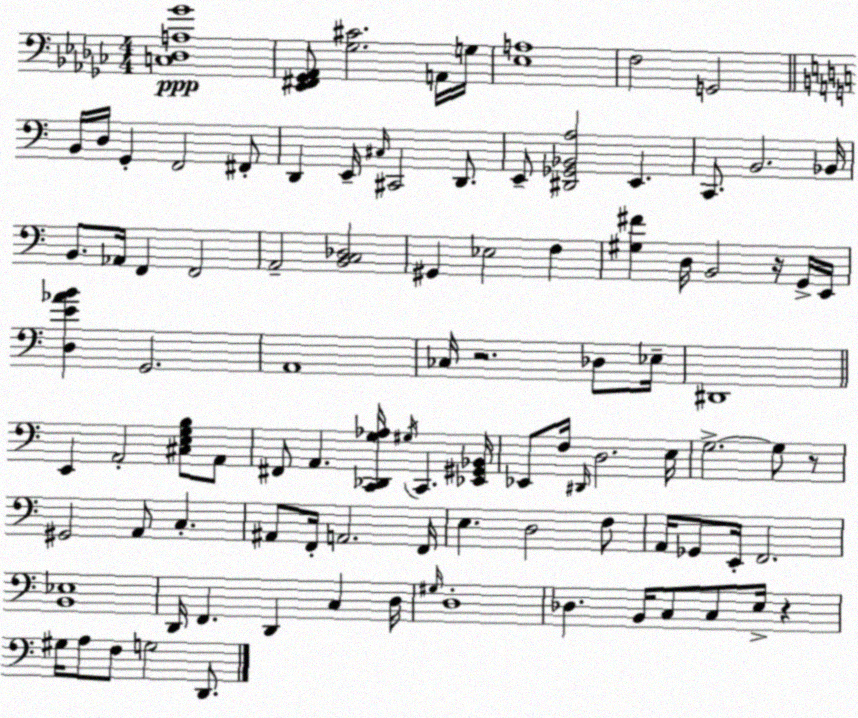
X:1
T:
M:4/4
L:1/8
K:Ebm clef=bass
!ppp![=C,D,=A,G]8 | [E,,^F,,G,,A,,] [G,^C]6 =A,,/2 =G,/2 | [E,=A,]8 | F,4 =G,,4 ||
K:C clef=bass
B,,/2 D,/2 .G,,2 F,,4 .^F,, | D,,2 !tenuto!E,,/2 {^C,/2} ^C,,4 D,,3/2 | !tenuto!E,, [^D,,_G,,_B,,A,]4 E,,3 | C,,3/2 B,,6 _B,,/2 |
B,,3/2 _A,,/2 F,,2 F,,4 | !tenuto!A,,4 [B,,C,_D,]4 | ^G,,2 _E,4 F,2 | [^G,^F]2 D,/2 B,,4 z/2 !accent!=G,,/2 E,,/2 |
[D,E_AB]2 G,,6 | A,,8 | _C,/2 z6 _D, !tenuto!_E,/2 | ^D,,8 ||
K:C clef=bass
E,,2 .A,,4 [^C,E,G,B,] A,, | ^F,, A,,3 [C,,_D,,G,_A,]/2 {/^G,/2} C,,3 [_E,,^G,,_B,,]/2 | _E,, F,/2 {^D,,/2} =D,6 =E,/2 | !accent!G,6- G, z |
^G,,4 A,, .C,3 | ^A,, .F,,/2 =A,,6 F,,/2 | E,3 D,4 F, | A,,/2 _G,, .E,,/2 F,,6 |
[B,,_E,]8 | D,,/2 F,,3 D,,2 C,2 D,/2 | {^G,/2} .D,8 | _D,3 B,,/2 C, C, !accent!E,/2 z2 |
^G,/2 A, F, =G,4 D,,3/2 |]